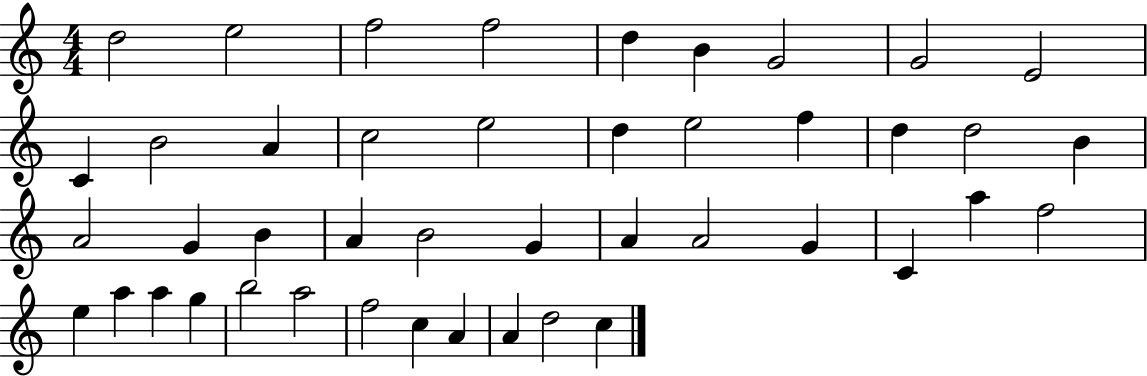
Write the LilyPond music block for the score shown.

{
  \clef treble
  \numericTimeSignature
  \time 4/4
  \key c \major
  d''2 e''2 | f''2 f''2 | d''4 b'4 g'2 | g'2 e'2 | \break c'4 b'2 a'4 | c''2 e''2 | d''4 e''2 f''4 | d''4 d''2 b'4 | \break a'2 g'4 b'4 | a'4 b'2 g'4 | a'4 a'2 g'4 | c'4 a''4 f''2 | \break e''4 a''4 a''4 g''4 | b''2 a''2 | f''2 c''4 a'4 | a'4 d''2 c''4 | \break \bar "|."
}